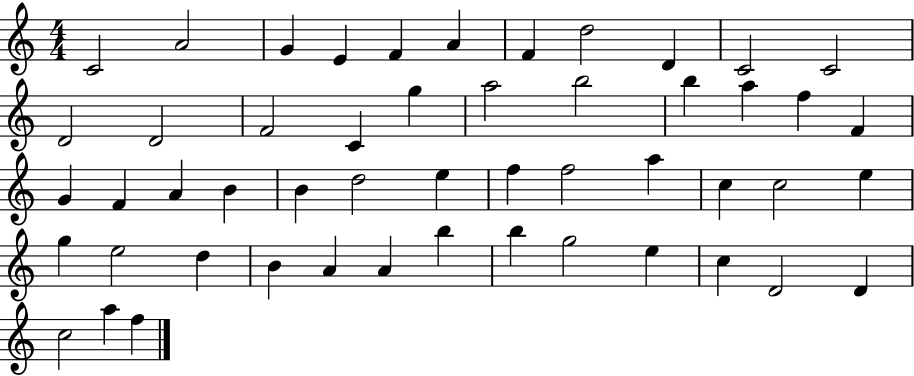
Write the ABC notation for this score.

X:1
T:
M:4/4
L:1/8
K:C
C4 A4 | G2 E2 F2 A2 | F2 d4 D2 | C4 C4 |
D4 D4 | F4 C2 g2 | a4 b4 | b2 a2 f2 F2 |
G2 F2 A2 B2 | B2 d4 e2 | f2 f4 a2 | c2 c4 e2 |
g2 e4 d2 | B2 A2 A2 b2 | b2 g4 e2 | c2 D4 D2 |
c4 a2 f2 |]